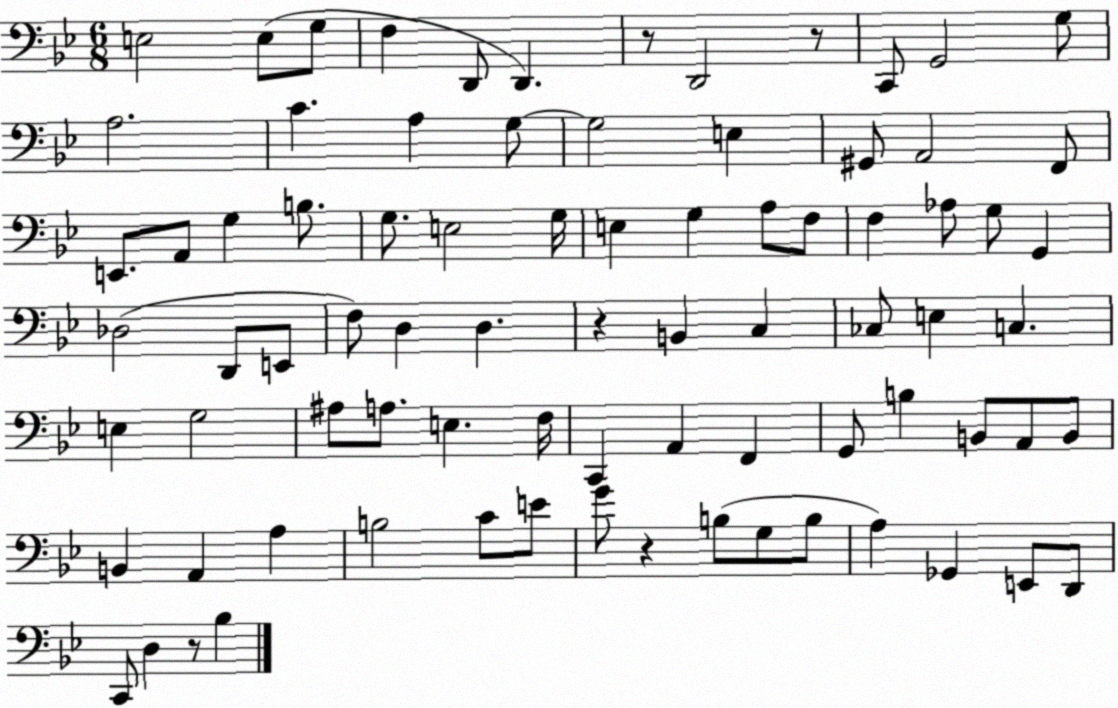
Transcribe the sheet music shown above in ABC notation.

X:1
T:
M:6/8
L:1/8
K:Bb clef=bass
=E,4 (=E, G, | F,2 D,, D,,3) | z D,,4 z | C,, G,,4 G, |
A,6 | C3 A,2 G,- | G,4 =E,2 | ^G,, A,,4 F,, |
=E,,3/2 A,, G,2 =B,3/2 | G,3/2 =E,4 G,/2 | =E,2 G,2 A, F, | F,2 _A, G, G,,2 |
(_D,4 =D,, =E,, | F,) D,2 D,3 | z2 =B,,2 C,2 | _C, =E,2 =C,3 |
=E,2 G,4 | ^A, =A,3/2 =E,3 F,/2 | C,,2 A,,2 F,,2 | G,, =B,2 =B,, A,, =B,, |
=B,,2 A,,2 A,2 | =B,4 C =E | G z2 (=B, G, =B, | A,2) _G,,2 =E,, D,, |
C,, D,2 z B,2 |]